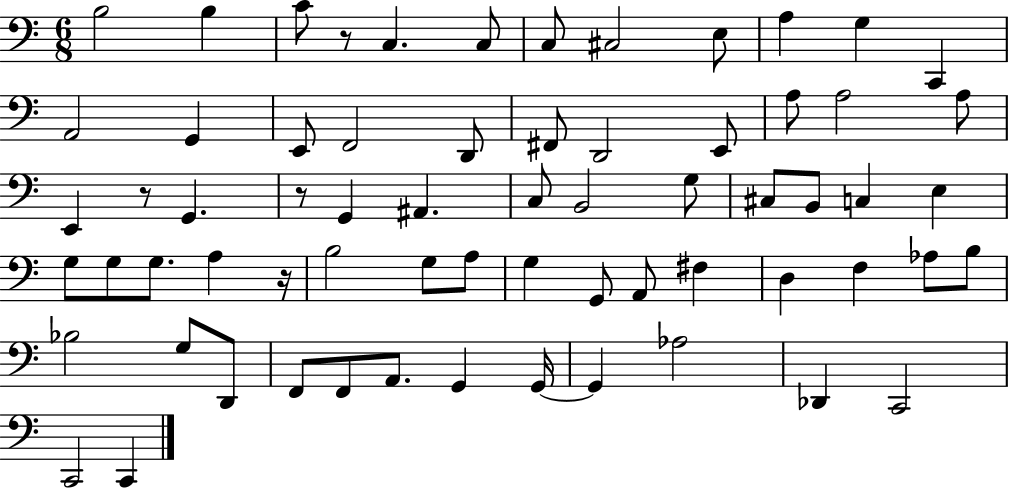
B3/h B3/q C4/e R/e C3/q. C3/e C3/e C#3/h E3/e A3/q G3/q C2/q A2/h G2/q E2/e F2/h D2/e F#2/e D2/h E2/e A3/e A3/h A3/e E2/q R/e G2/q. R/e G2/q A#2/q. C3/e B2/h G3/e C#3/e B2/e C3/q E3/q G3/e G3/e G3/e. A3/q R/s B3/h G3/e A3/e G3/q G2/e A2/e F#3/q D3/q F3/q Ab3/e B3/e Bb3/h G3/e D2/e F2/e F2/e A2/e. G2/q G2/s G2/q Ab3/h Db2/q C2/h C2/h C2/q